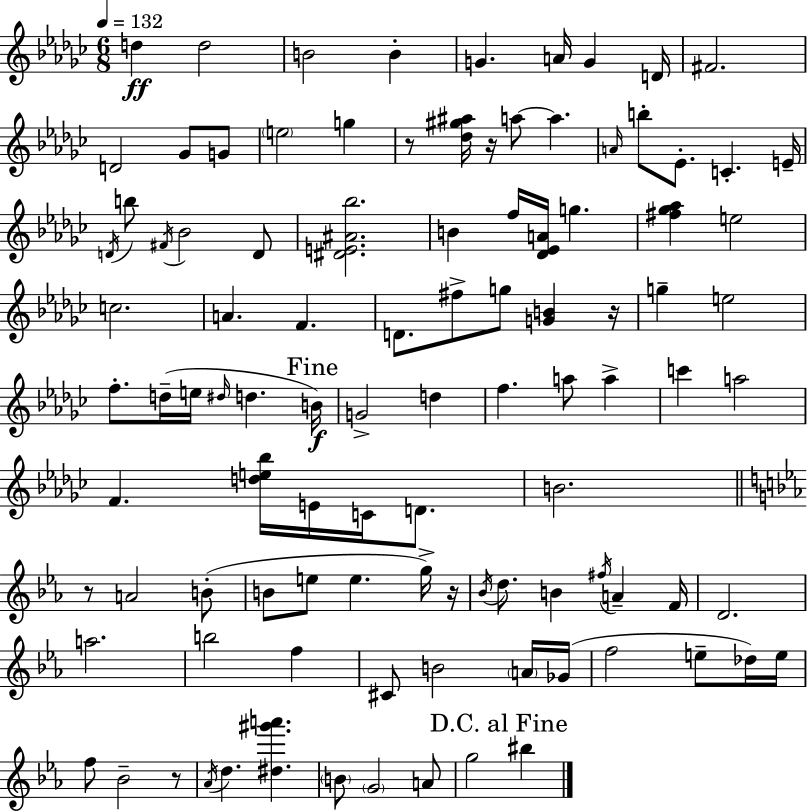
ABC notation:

X:1
T:
M:6/8
L:1/8
Q:1/4=132
K:Ebm
!ff!=d2 =d4 | =B4 .=B2 | =G3 =A/2 =G2 =D/2 | ^F6 |
=D4 G =G | =e4 =g2 | z [d^g^a]/2 z/2 =a- =a3 | {=A/2} .=b .E3/2 .=C3 !tenuto!=E/2 |
{/=D/2} =b {/^F/2} _B4 =D | [^D=E^Ab]6 | =B2 f/2 [DE=A]/2 =g3 | [^fga]2 =e4 |
=c6 | =A3 F3 | =D3/2 !accent!^f =g [=G=B]2 z/2 | !tenuto!=g2 =e4 |
.f3/2 (!tenuto!=d/2 =e/2 {^d/2} =d3 !f!=B/2) "^Fine"| !accent!=G4 =d2 | f3 =a !accent!=a2 | =c'2 =a4 |
F3 [=d=eb]/2 =E/2 =C/2 =D3/2 | =B6 ||
K:Eb
z =A4 (.=B | =B =e =e3 !accent!g/2) z/2 | {/B/2} d3/2 =B2 {/^f/2} !tenuto!=A2 =F/2 | D6 |
=a6 | =b4 f2 | ^C =B4 =A/2 (_G/2 | f4 !tenuto!=e _d/2) =e/2 |
f !tenuto!B4 z | {/A/2} d3 [^d^g'=a']3 | =B G4 =A | g4 ^b2 "^D.C. al Fine"|]